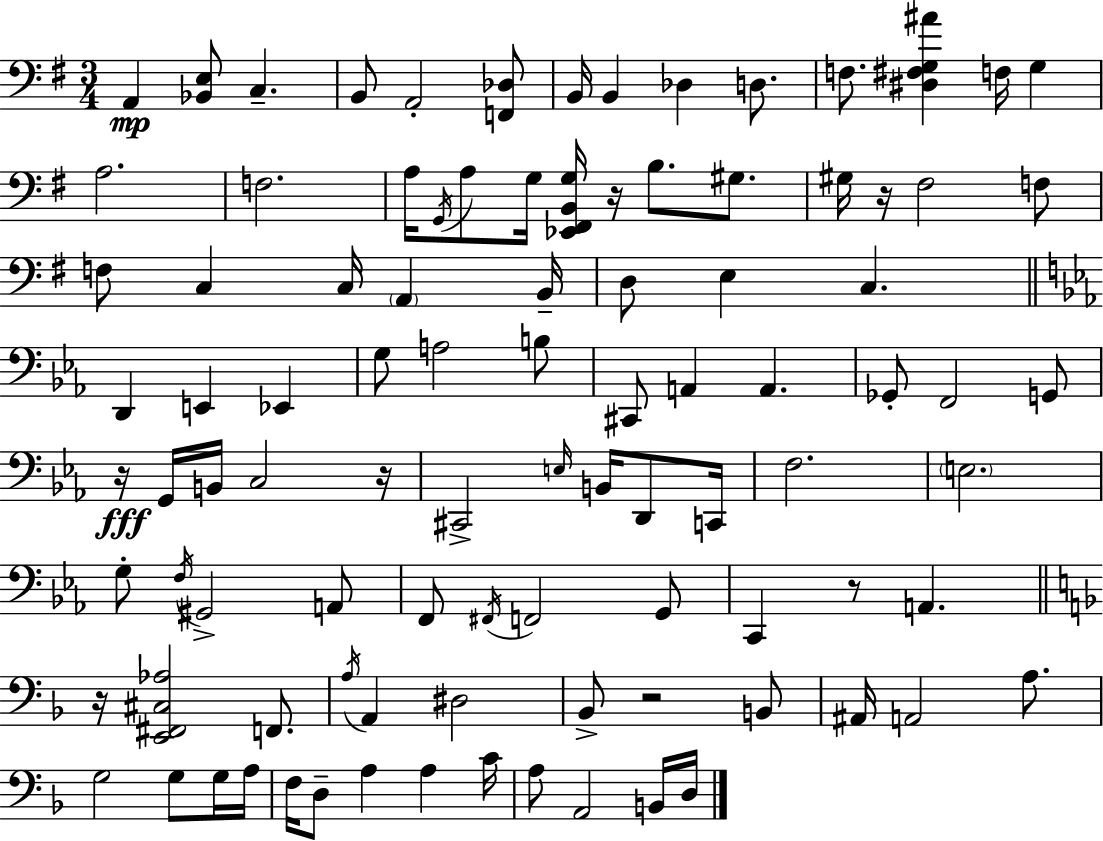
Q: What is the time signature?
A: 3/4